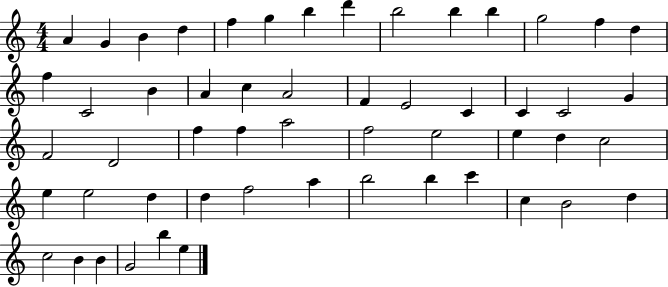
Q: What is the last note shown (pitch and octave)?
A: E5